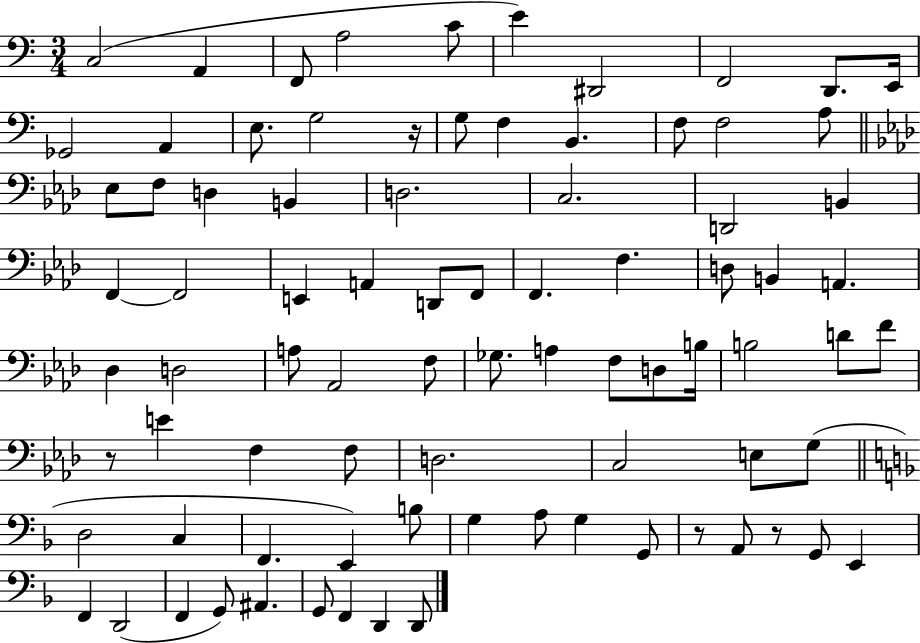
{
  \clef bass
  \numericTimeSignature
  \time 3/4
  \key c \major
  c2( a,4 | f,8 a2 c'8 | e'4) dis,2 | f,2 d,8. e,16 | \break ges,2 a,4 | e8. g2 r16 | g8 f4 b,4. | f8 f2 a8 | \break \bar "||" \break \key aes \major ees8 f8 d4 b,4 | d2. | c2. | d,2 b,4 | \break f,4~ f,2 | e,4 a,4 d,8 f,8 | f,4. f4. | d8 b,4 a,4. | \break des4 d2 | a8 aes,2 f8 | ges8. a4 f8 d8 b16 | b2 d'8 f'8 | \break r8 e'4 f4 f8 | d2. | c2 e8 g8( | \bar "||" \break \key f \major d2 c4 | f,4. e,4) b8 | g4 a8 g4 g,8 | r8 a,8 r8 g,8 e,4 | \break f,4 d,2( | f,4 g,8) ais,4. | g,8 f,4 d,4 d,8 | \bar "|."
}